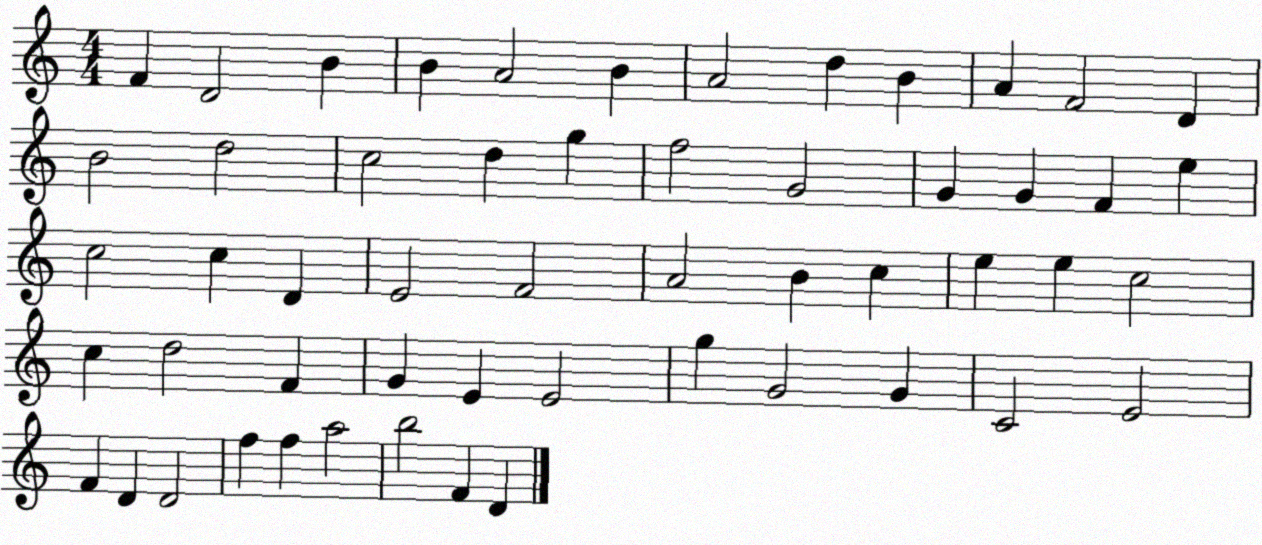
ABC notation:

X:1
T:
M:4/4
L:1/8
K:C
F2 D4 B2 | B2 A4 B2 | A4 d2 B2 | A2 F4 D2 |
B4 d4 | c4 d2 g2 | f4 G4 | G2 G2 F2 e2 |
c4 c2 D2 | E4 F4 | A4 B2 c2 | e2 e2 c4 |
c2 d4 F2 | G2 E2 E4 | g2 G4 G2 | C4 E4 |
F2 D2 D4 | f2 f2 a4 | b4 F2 D2 |]